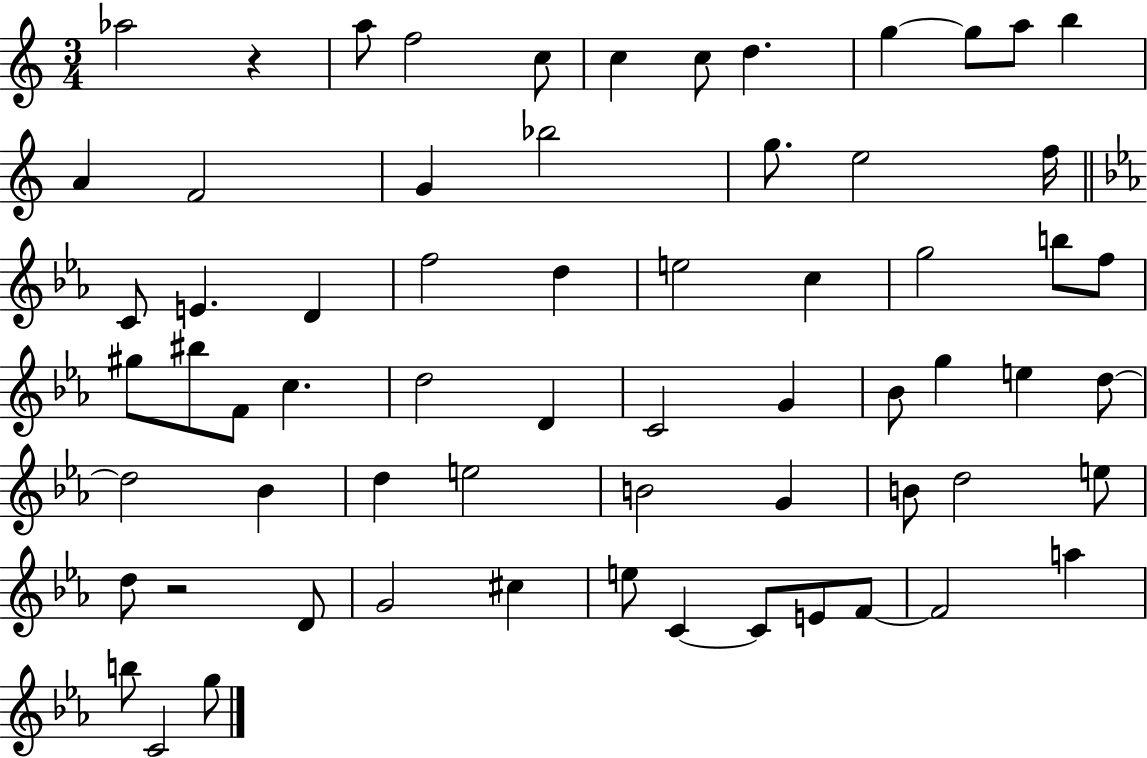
{
  \clef treble
  \numericTimeSignature
  \time 3/4
  \key c \major
  aes''2 r4 | a''8 f''2 c''8 | c''4 c''8 d''4. | g''4~ g''8 a''8 b''4 | \break a'4 f'2 | g'4 bes''2 | g''8. e''2 f''16 | \bar "||" \break \key ees \major c'8 e'4. d'4 | f''2 d''4 | e''2 c''4 | g''2 b''8 f''8 | \break gis''8 bis''8 f'8 c''4. | d''2 d'4 | c'2 g'4 | bes'8 g''4 e''4 d''8~ | \break d''2 bes'4 | d''4 e''2 | b'2 g'4 | b'8 d''2 e''8 | \break d''8 r2 d'8 | g'2 cis''4 | e''8 c'4~ c'8 e'8 f'8~ | f'2 a''4 | \break b''8 c'2 g''8 | \bar "|."
}